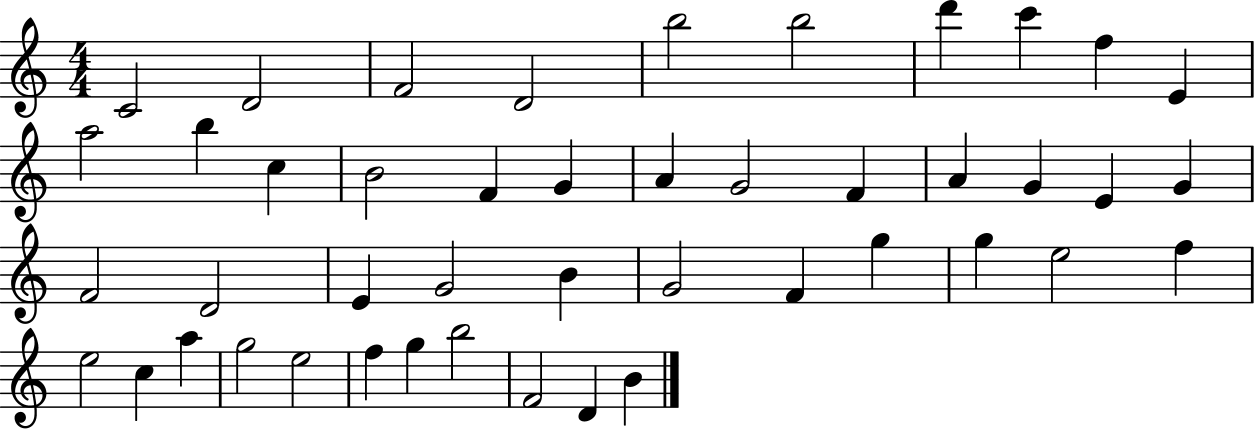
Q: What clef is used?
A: treble